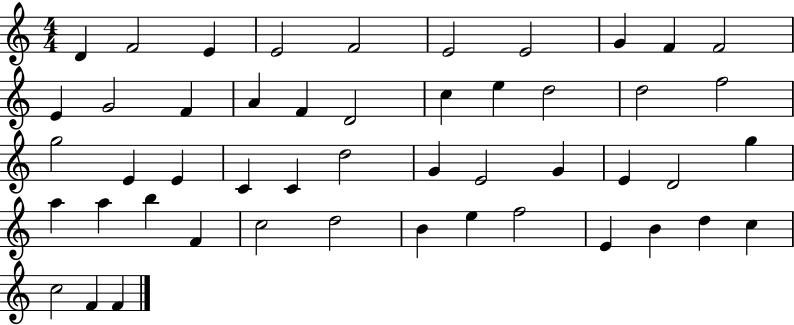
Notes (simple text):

D4/q F4/h E4/q E4/h F4/h E4/h E4/h G4/q F4/q F4/h E4/q G4/h F4/q A4/q F4/q D4/h C5/q E5/q D5/h D5/h F5/h G5/h E4/q E4/q C4/q C4/q D5/h G4/q E4/h G4/q E4/q D4/h G5/q A5/q A5/q B5/q F4/q C5/h D5/h B4/q E5/q F5/h E4/q B4/q D5/q C5/q C5/h F4/q F4/q